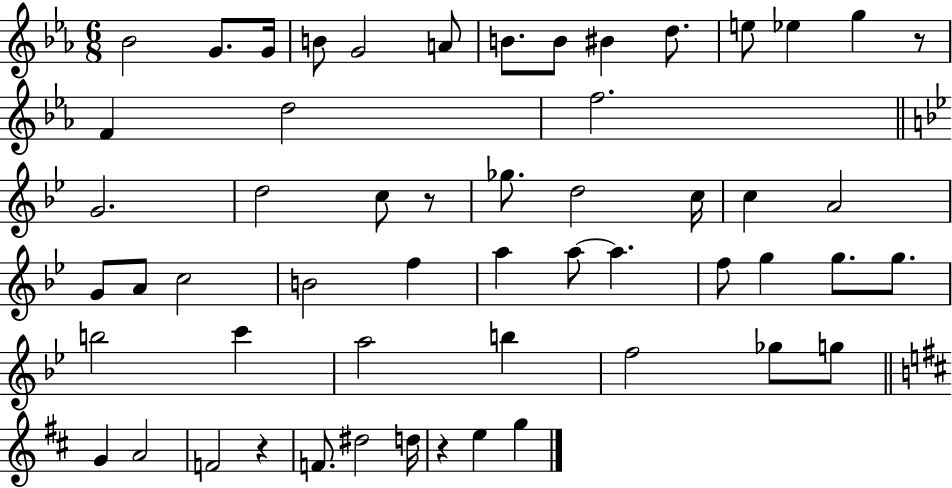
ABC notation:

X:1
T:
M:6/8
L:1/8
K:Eb
B4 G3/2 G/2 | =B G4 =A | =B3/2 =B ^B2 d3/2 | =e _e2 g2 z |
F2 d4 | f6 ||
K:Bb
G6 | d4 c z | _g3/2 d4 c/2 | c2 A4 |
G A c4 | =B4 f2 | a2 a- a3 | f g2 g3/2 g3/2 |
=b4 c'2 | a4 =b2 | f4 _g =g ||
K:D
G2 A4 | =F4 z2 | =F3/2 ^d4 =d/2 | z2 e2 g2 |]